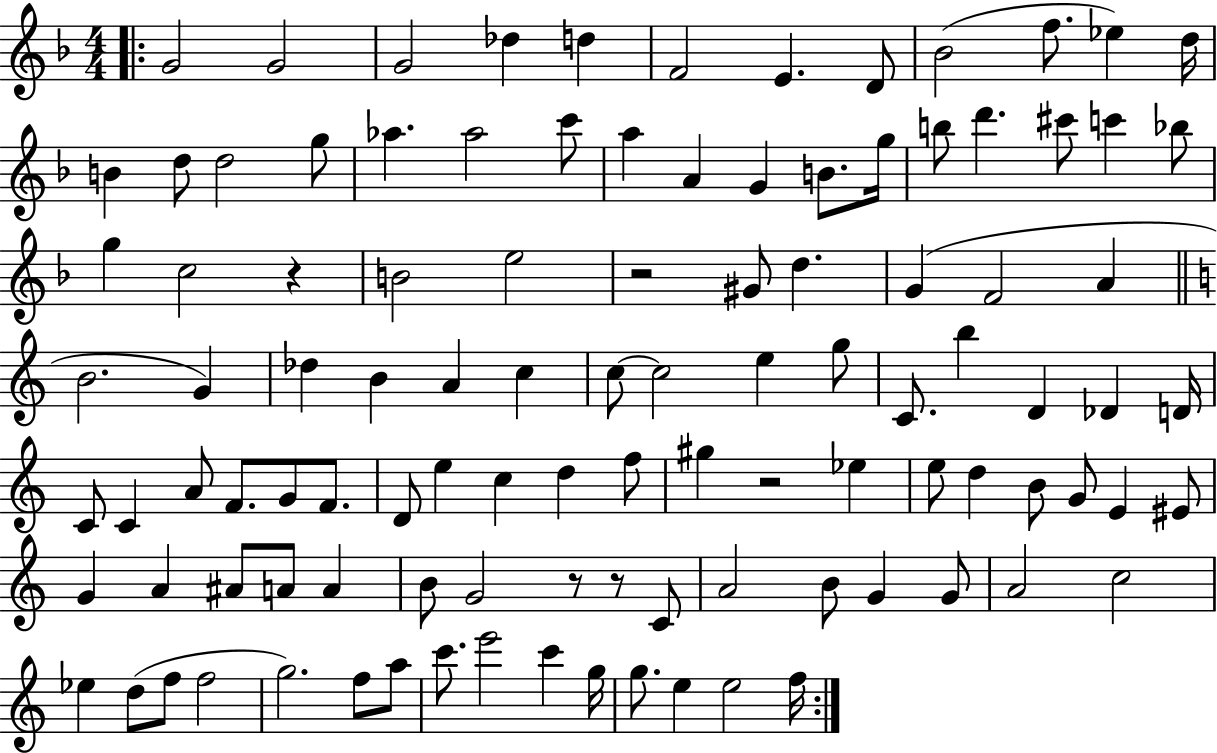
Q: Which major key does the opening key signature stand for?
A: F major